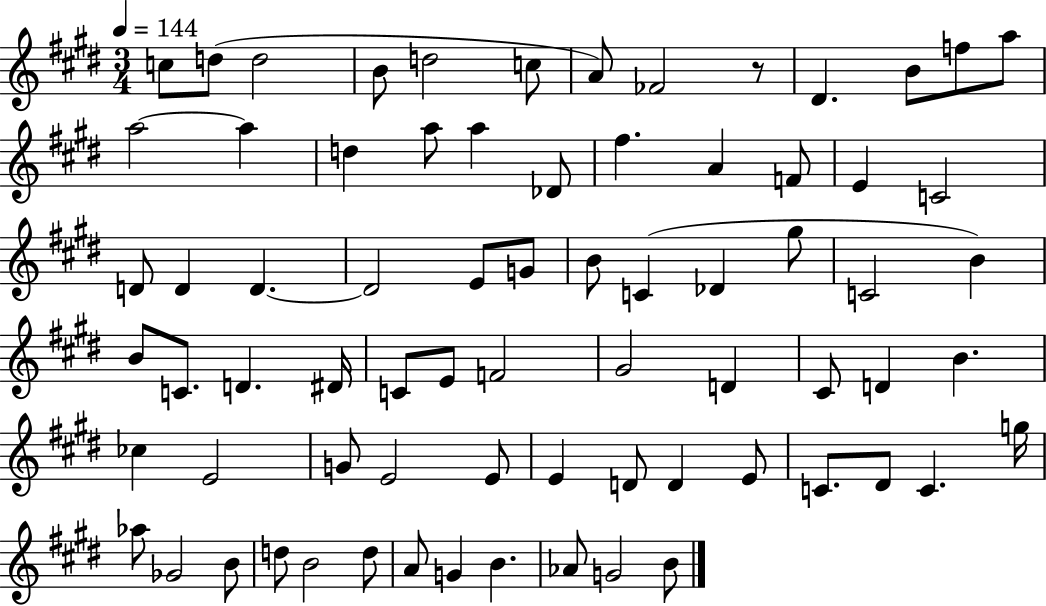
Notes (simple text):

C5/e D5/e D5/h B4/e D5/h C5/e A4/e Fb4/h R/e D#4/q. B4/e F5/e A5/e A5/h A5/q D5/q A5/e A5/q Db4/e F#5/q. A4/q F4/e E4/q C4/h D4/e D4/q D4/q. D4/h E4/e G4/e B4/e C4/q Db4/q G#5/e C4/h B4/q B4/e C4/e. D4/q. D#4/s C4/e E4/e F4/h G#4/h D4/q C#4/e D4/q B4/q. Cb5/q E4/h G4/e E4/h E4/e E4/q D4/e D4/q E4/e C4/e. D#4/e C4/q. G5/s Ab5/e Gb4/h B4/e D5/e B4/h D5/e A4/e G4/q B4/q. Ab4/e G4/h B4/e